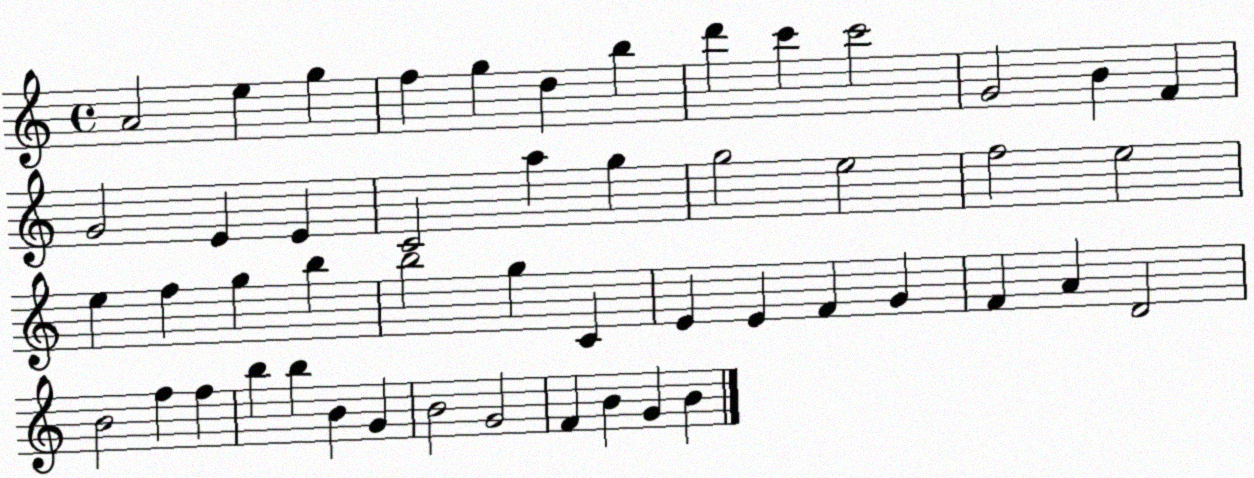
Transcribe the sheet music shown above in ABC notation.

X:1
T:
M:C
L:1/8
K:C
A4 e2 g2 | f2 g2 d2 b2 | d'2 c'2 c'4 | G4 B2 F2 |
G4 E2 E2 | C4 a2 g2 | g4 e4 | f4 e4 |
e2 f2 g2 b2 | b4 g2 C2 | E2 E2 F2 G2 | F2 A2 D4 |
B4 f2 f2 | b2 b2 B2 G2 | B4 G4 | F2 B2 G2 B2 |]